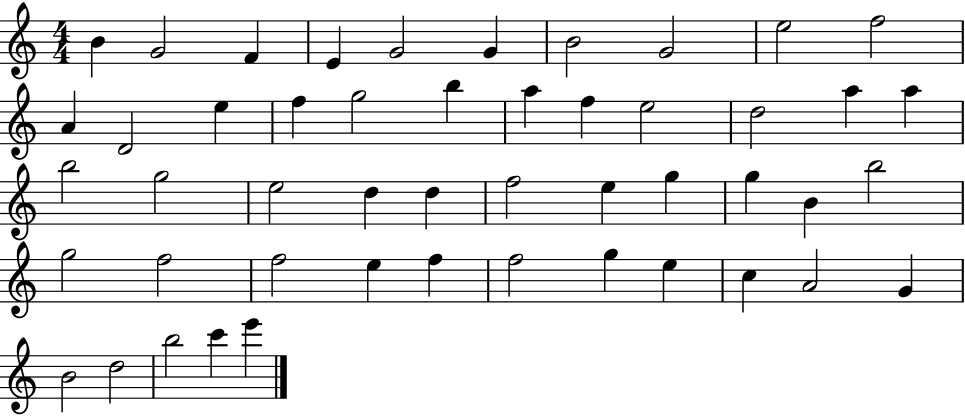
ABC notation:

X:1
T:
M:4/4
L:1/8
K:C
B2 G4 F2 | E2 G4 G2 | B4 G4 | e4 f4 |
A2 D4 e2 | f2 g4 b2 | a2 f2 e4 | d4 a2 a2 |
b4 g4 | e4 d2 d2 | f4 e2 g2 | g2 B2 b4 |
g4 f4 | f4 e2 f2 | f4 g2 e2 | c2 A4 G2 |
B4 d4 | b4 c'2 e'2 |]